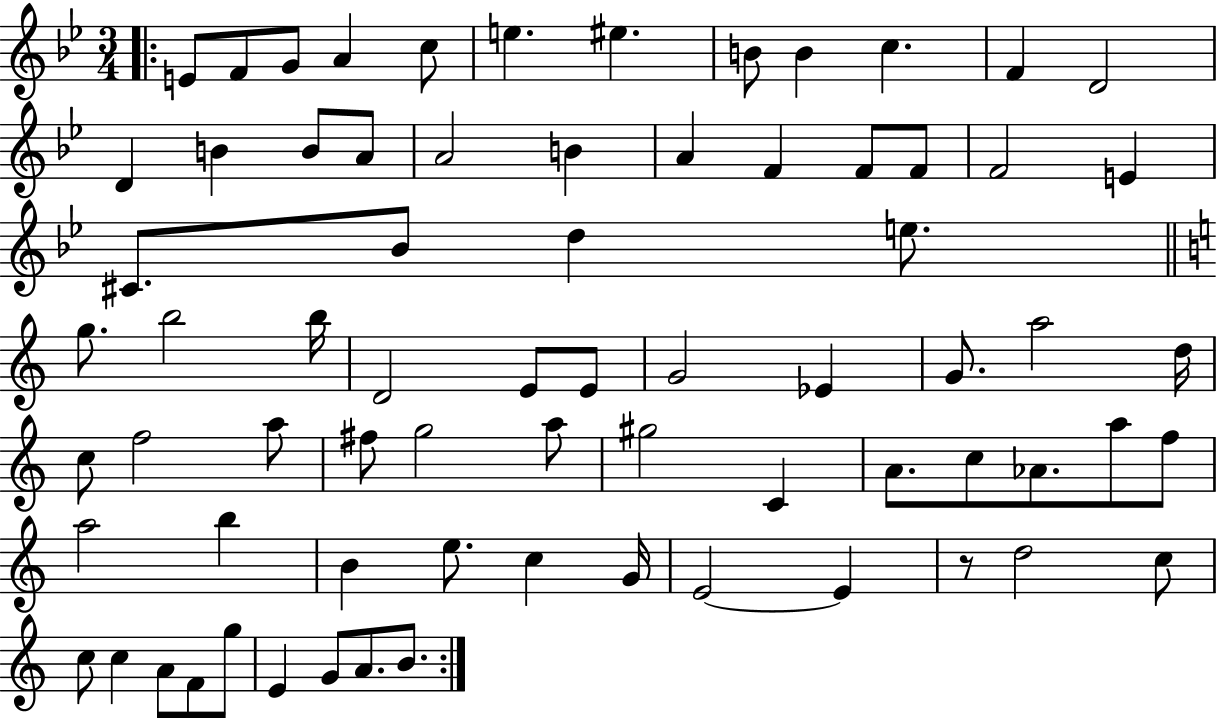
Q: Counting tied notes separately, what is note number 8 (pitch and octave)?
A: B4